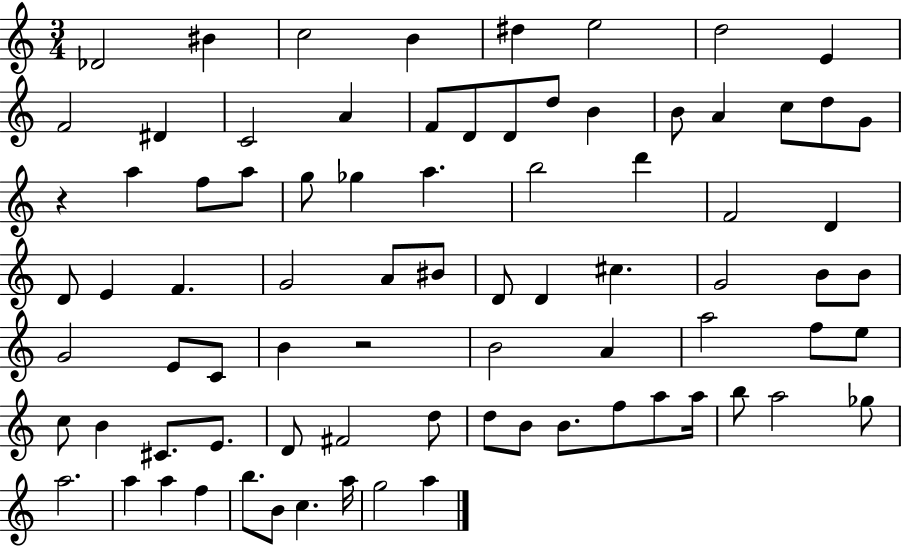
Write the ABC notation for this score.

X:1
T:
M:3/4
L:1/8
K:C
_D4 ^B2 | c4 B2 | ^d2 e4 | d4 E2 |
F4 ^D2 | C4 A2 | F D D d B2 | B A2 c d G |
z2 a2 f a | g _g2 a3 | b4 d'2 | F4 D2 |
D E2 F3 | G4 A ^B | D D2 ^c3 | G4 B B |
G4 E C | B2 z4 | B4 A2 | a4 f e |
c B2 ^C3/2 E3/2 | D ^F4 d | d B B3/2 f a a/2 | b a4 _g |
a6 | a2 a2 f2 | b3/2 B c3 a/2 | g4 a2 |]